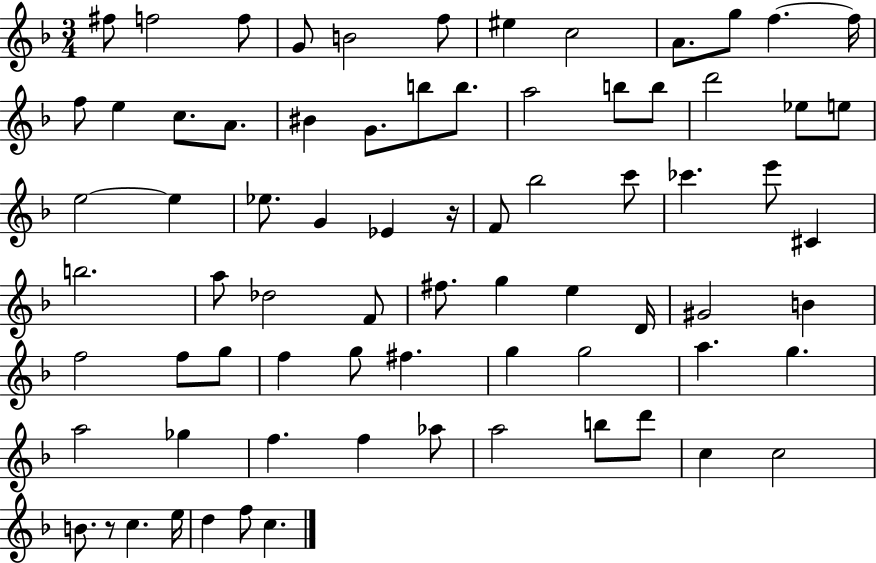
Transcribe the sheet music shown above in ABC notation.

X:1
T:
M:3/4
L:1/8
K:F
^f =f4 =f | G =B4 f | ^e2 c4 | A3/2 g f3- f/2 |
f e2 c3/2 A3/2 | ^B2 G3/2 =b =b3/2 | a4 =b =b | d'4 _e =e |
e4- e2 | _e3/2 G2 _E2 z/2 | F b4 c' | _c'3 e' ^C2 |
=b6 | a _d4 F | ^f3/2 g2 e2 D/2 | ^G4 =B2 |
f4 f g | f2 g ^f3 | g2 g4 | a3 g3 |
a4 _g2 | f3 f2 _a | a4 =b d' | c2 c4 |
=B3/2 z c3 e/2 | d2 f c3 |]